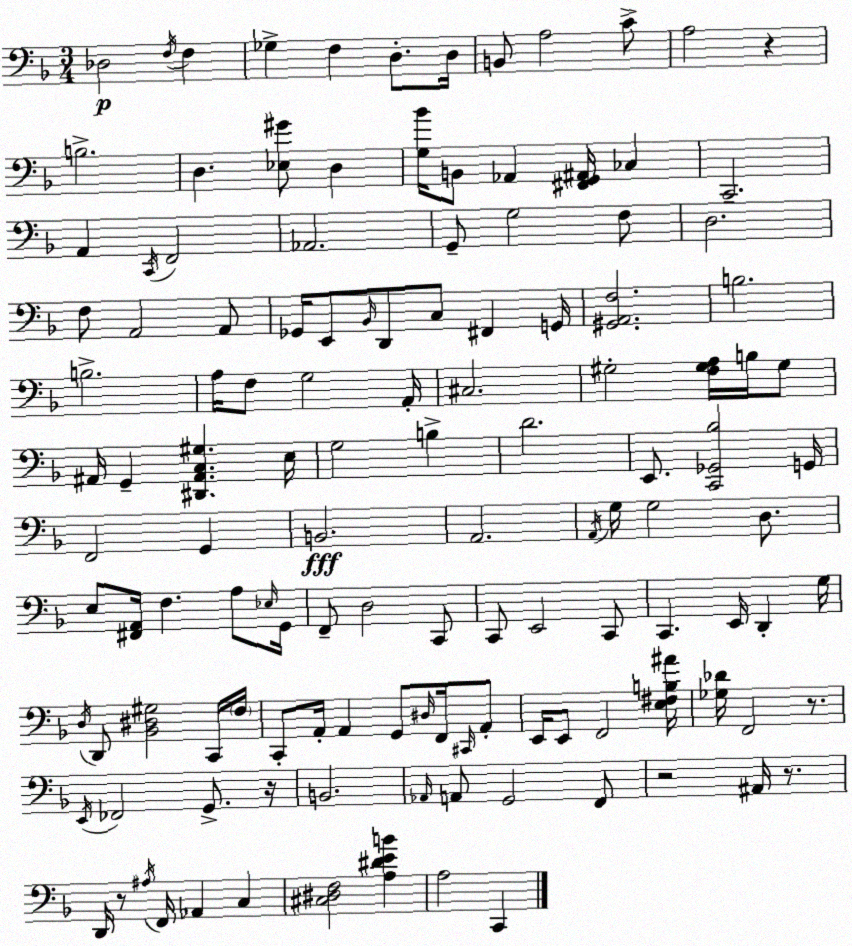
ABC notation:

X:1
T:
M:3/4
L:1/8
K:F clef=bass
!p!_D,4 {/F,/2} F,2 | !accent!_G,2 F,2 .D,3/2 D,/2 | =B,, A,4 !accent!C | A,4 z2 |
!accent!=B,6 | D,3 [_E,^G] D,2 | [G,B]/2 =B,, _A,,2 [^F,,G,,^A,,]/2 _C,2 | !tenuto!C,,6 |
A,,2 {/C,,/2} F,,4 | _A,,6 | !tenuto!G,, G,4 F, | D,6 |
F, A,,4 A,, | _G,,/2 E,, {B,,/2} D,, C, ^F,,2 =G,,/2 | [^G,,A,,F,]6 | =B,6 |
!accent!=B,6 | A,/2 F, G,4 .A,,/2 | ^C,6 | .^G,4 [F,^G,A,]/2 =B,/2 ^G, |
^A,,/2 !tenuto!G,,2 [^D,,^A,,C,^G,]3 E,/2 | G,4 !accent!=B,2 | D6 | E,,3/2 [C,,_G,,B,]4 =G,,/2 |
F,,4 G,,2 | !fff!=B,,6 | A,,6 | {/A,,/2} G,/2 G,4 D,3/2 |
E, [^F,,A,,]/2 =F,3 A, {_E,/2} G,,/2 | !tenuto!F,, D,4 C,, | C,, E,,4 C,, | C,,3 E,,/2 .D,,2 G,/2 |
{/D,/2} D,, [B,,^D,^G,]4 C,,/2 F,/2 | .C,, .A,,/2 A,,2 G,, {^D,/2} F,,/2 {^C,,/2} .A,, | E,,/2 E,, F,,4 [E,^F,=B,^A]/2 | [_G,_D]/2 F,,4 z3/2 |
{/E,,/2} _F,,4 !accent!G,,3/2 z/2 | =B,,6 | {_A,,/2} =A,, G,,4 F,, | z4 ^A,,/2 z3/2 |
D,,/2 z {/^A,/2} F,,/2 _A,,2 C,2 | [^C,^D,F,]4 [A,^DE=B]2 | A,4 C,,2 |]